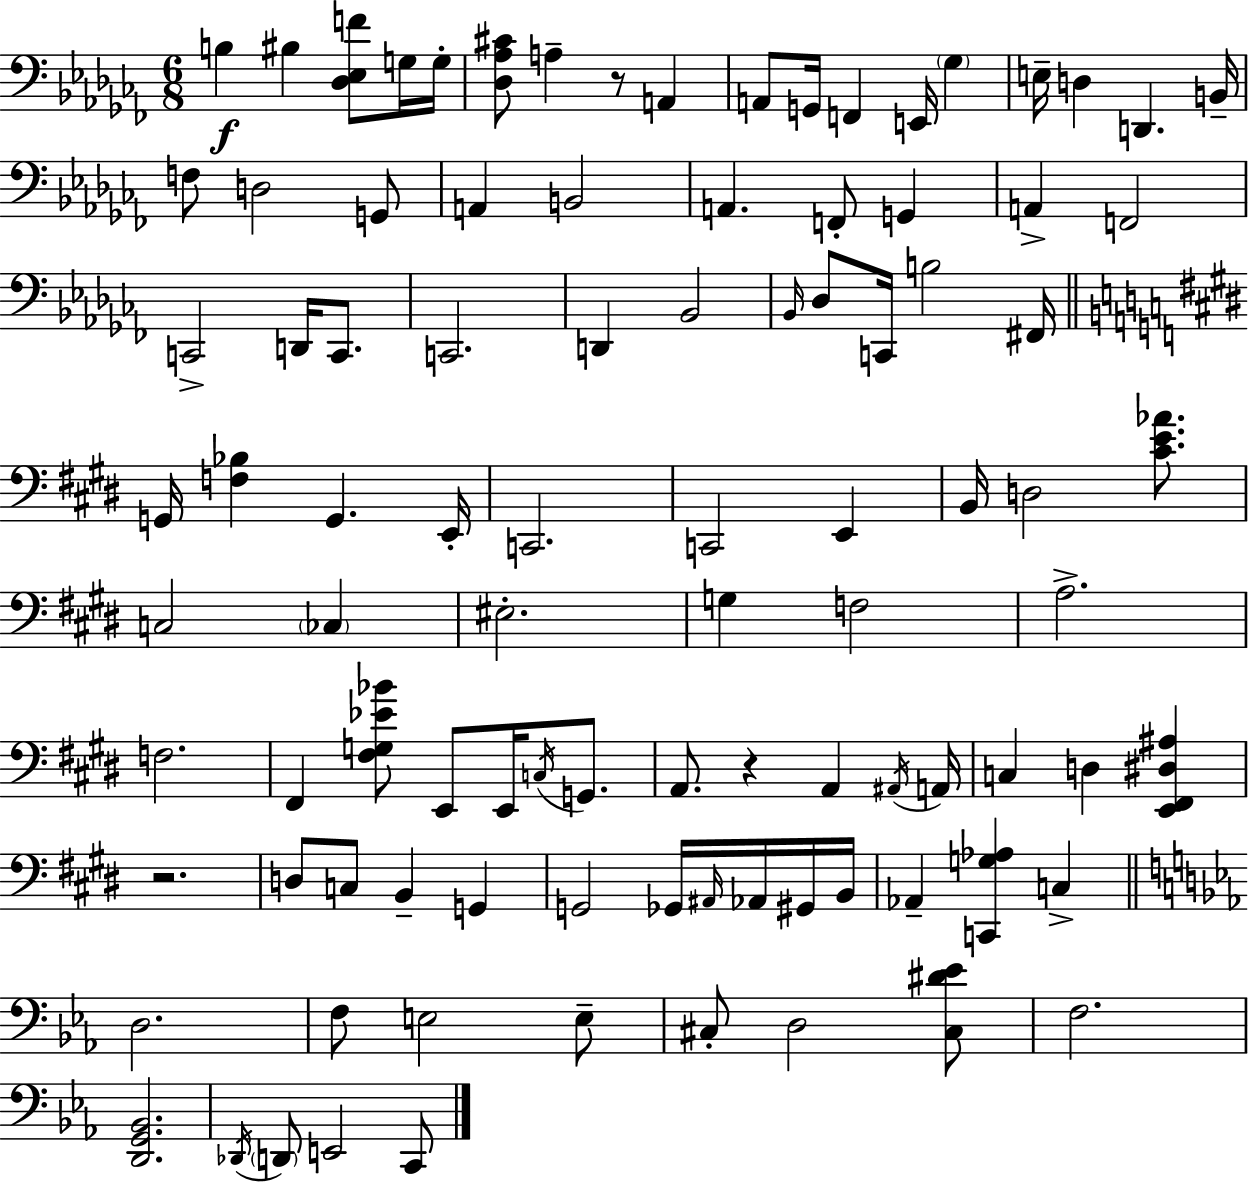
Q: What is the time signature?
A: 6/8